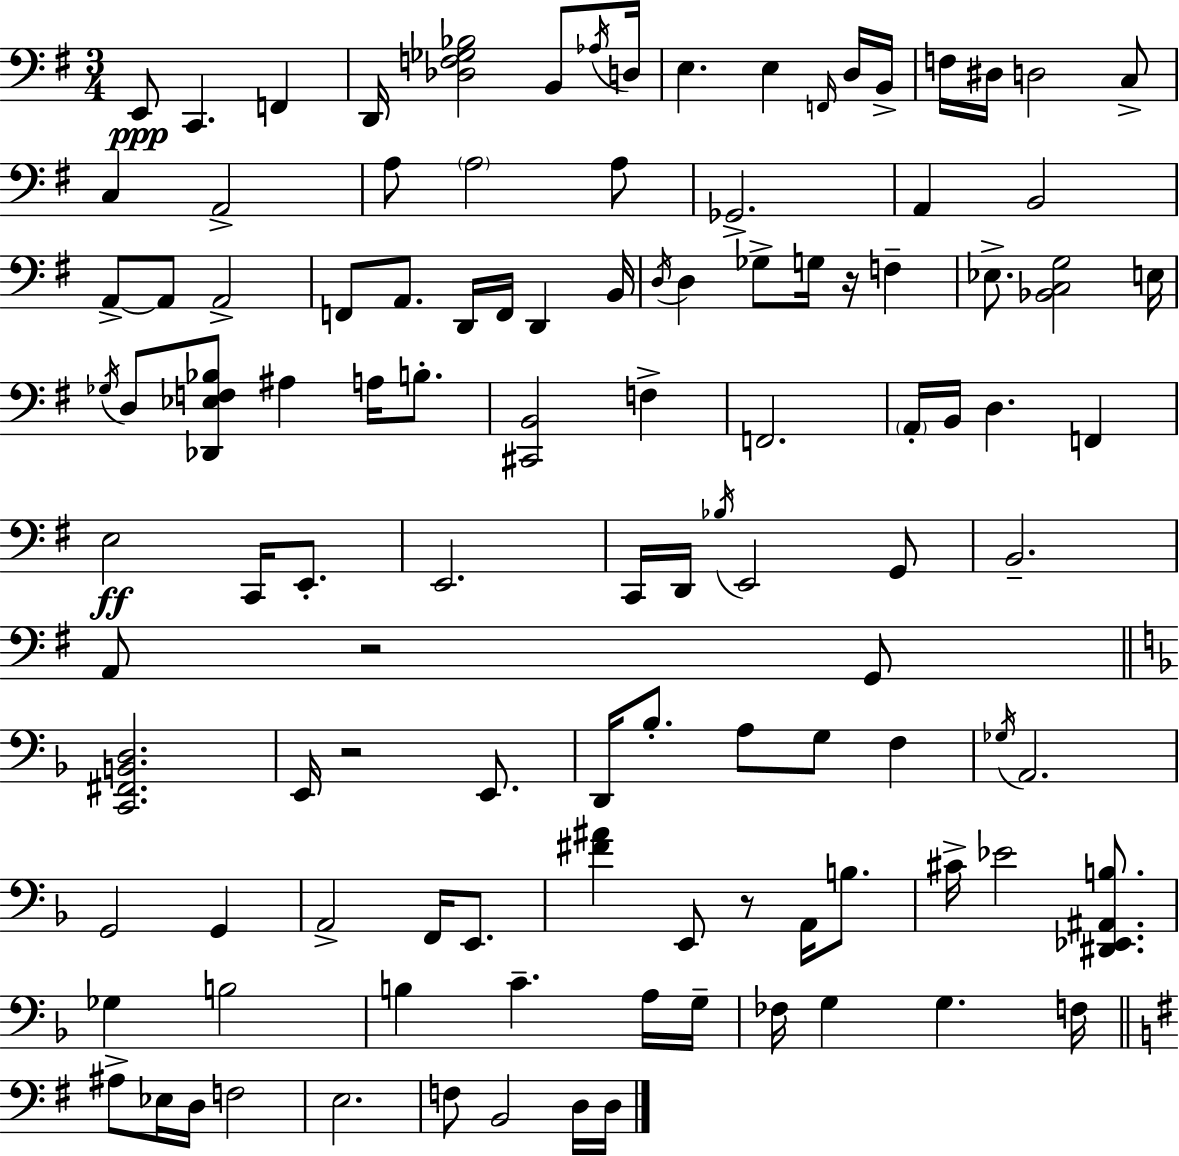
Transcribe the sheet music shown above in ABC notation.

X:1
T:
M:3/4
L:1/8
K:G clef=bass
!ppp!E,, C,,3 =F,,2 | D,,/2 [_D,=F,_G,_B,]4 =B,, {/_A,/2} =D,/2 | E,3 E,2 {=F,,/2} D,/2 !accent!B,,/2 | =F,/2 ^D,/2 =D,4 !accent!C, |
C,2 !accent!A,,4 | A, A,4 A, | !accent!_G,,6 | A,,2 B,,4 |
!accent!A,,- A,, !accent!A,,4 | =F,, A,,3/2 D,,/2 =F,,/2 D,,2 B,,/2 | {/D,/2} D,2 !accent!_G, =G,/2 z/2 !tenuto!=F,2 | !accent!_E,3/2 [_B,,C,G,]4 =E,/2 |
{/_G,/2} D, [_D,,_E,=F,_B,] ^A,2 =A,/2 .=B,3/2 | [^C,,B,,]4 !accent!=F,2 | =F,,6 | .A,,/2 B,,/2 D,3 =F,,2 |
!ff!E,4 C,,/2 .E,,3/2 | E,,6 | C,,/2 D,,/2 {/_B,/2} E,,4 G,, | !tenuto!B,,6 |
A,, z4 G,, ||
K:Dm clef=bass
[C,,^F,,=B,,D,]6 | E,,/2 z4 E,,3/2 | D,,/2 .B,3/2 A, G, F,2 | {/_G,/2} A,,6 |
G,,4 G,,2 | !accent!A,,4 F,,/2 E,,3/2 | [^F^A]2 E,, z =A,,/2 =B,3/2 | !accent!^C/2 _E4 [^D,,_E,,^A,,=B,]3/2 |
_G,2 =B,4 | =B,2 !tenuto!C3 A,/2 !tenuto!G,/2 | _F,/2 G,2 G,3 =F,/2 ||
K:G clef=bass
!accent!^A, _E,/2 D,/2 =F,4 | E,6 | =F, B,,4 D,/2 D,/2 |]